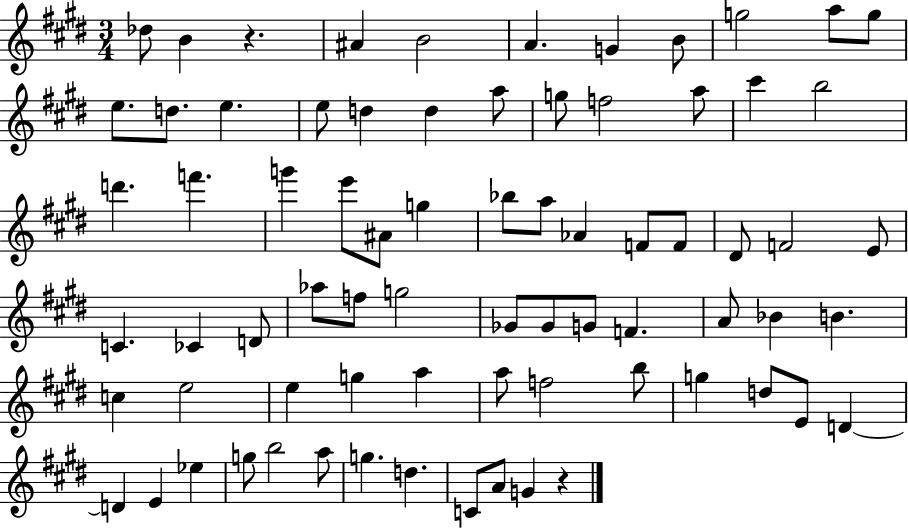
Db5/e B4/q R/q. A#4/q B4/h A4/q. G4/q B4/e G5/h A5/e G5/e E5/e. D5/e. E5/q. E5/e D5/q D5/q A5/e G5/e F5/h A5/e C#6/q B5/h D6/q. F6/q. G6/q E6/e A#4/e G5/q Bb5/e A5/e Ab4/q F4/e F4/e D#4/e F4/h E4/e C4/q. Cb4/q D4/e Ab5/e F5/e G5/h Gb4/e Gb4/e G4/e F4/q. A4/e Bb4/q B4/q. C5/q E5/h E5/q G5/q A5/q A5/e F5/h B5/e G5/q D5/e E4/e D4/q D4/q E4/q Eb5/q G5/e B5/h A5/e G5/q. D5/q. C4/e A4/e G4/q R/q